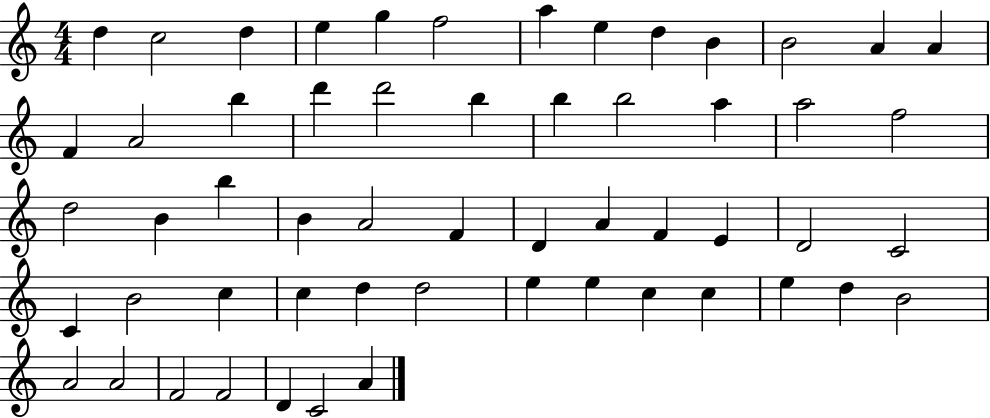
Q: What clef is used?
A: treble